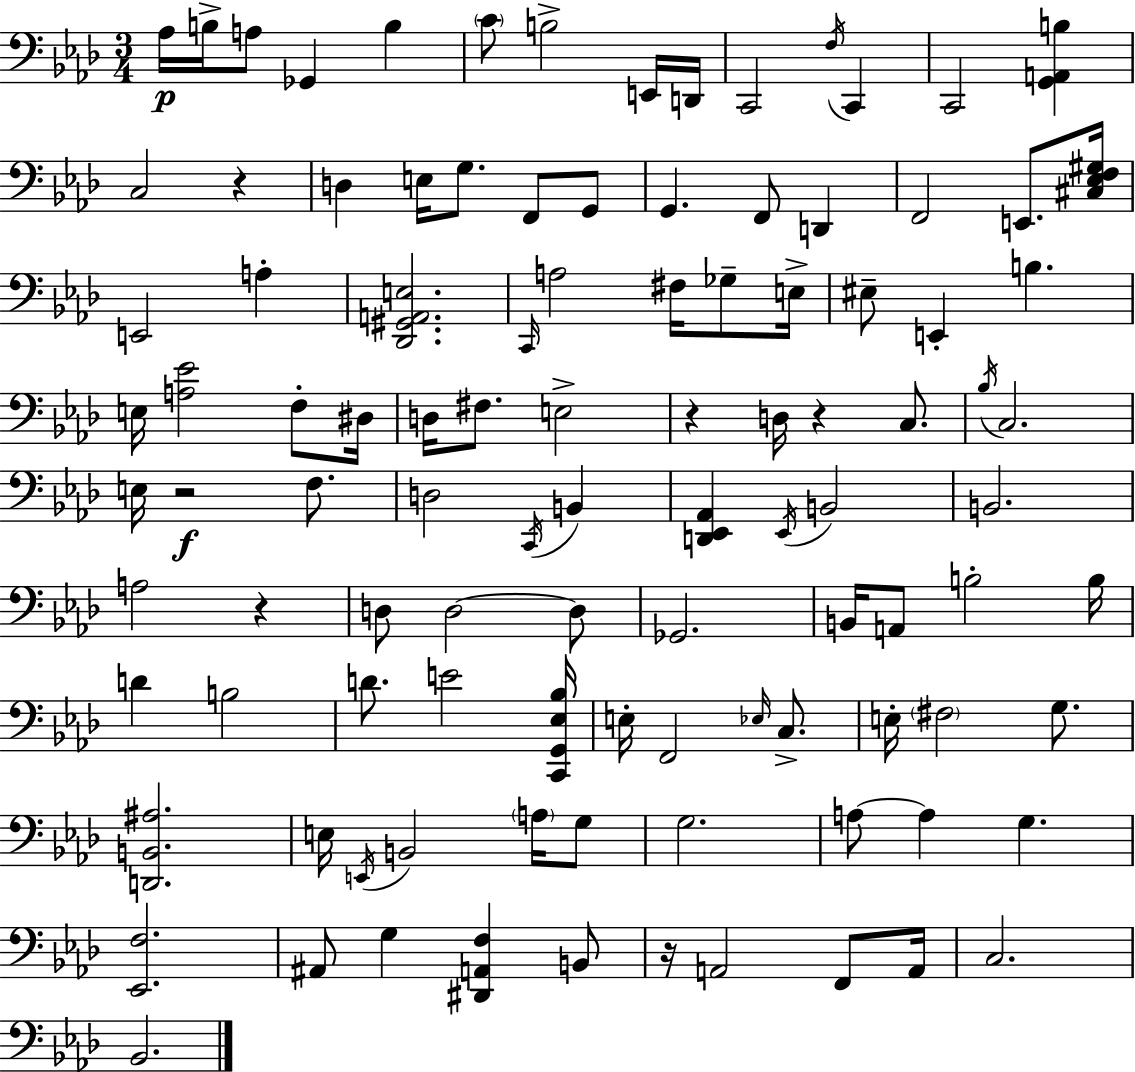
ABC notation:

X:1
T:
M:3/4
L:1/8
K:Fm clef=bass
!p!A,/2 !accent!=B,/2 =A, _G,,2 =B,2 | C !accent!=B,4 =E,,/2 =D,,/2 | C,,4 {/F,/2} C,,2 | C,,4 [G,,=A,,=B,]2 |
C,4 z2 | =D,2 =E,/2 G,3/2 F,, G,, | G,,3 F,, =D,,2 | F,,4 =E,,3/2 [^C,_E,F,^G,]/2 |
=E,,4 .=A,2 | [D,,^G,,=A,,=E,]6 | {C,,/2} =A,4 ^F,/2 !tenuto!_G, !accent!=E,/2 | !tenuto!^E, .=E,,2 =B,3 |
=E,/2 [=A,_E]4 .F, ^D,/2 | =D,/2 ^F,3/2 !accent!=E,4 | z2 =D,/2 z2 C,3/2 | {/B,/2} C,6 |
=E,/2 !f!z4 F,3/2 | =D,4 {/C,,/2} =B,,2 | [=D,,E,,A,,]2 {/E,,/2} =B,,4 | =B,,6 |
=A,4 z2 | =D, =D,4- =D, | _G,,6 | =B,,/2 =A,, .=B,4 =B,/2 |
=D2 =B,4 | =D3/2 =E4 [C,,G,,_E,B,]/2 | .=E,/2 F,,4 {_E,/2} !accent!C,3/2 | .=E,/2 ^F,4 G,3/2 |
[=D,,=B,,^A,]6 | =E,/2 {/=E,,/2} =B,,4 =A,/2 G, | G,6 | =A,- =A,2 G,3 |
[E,,F,]6 | ^A,, G,2 [^D,,=A,,F,]2 =B,, | z/2 =A,,4 F,, =A,,/2 | C,6 |
B,,6 |]